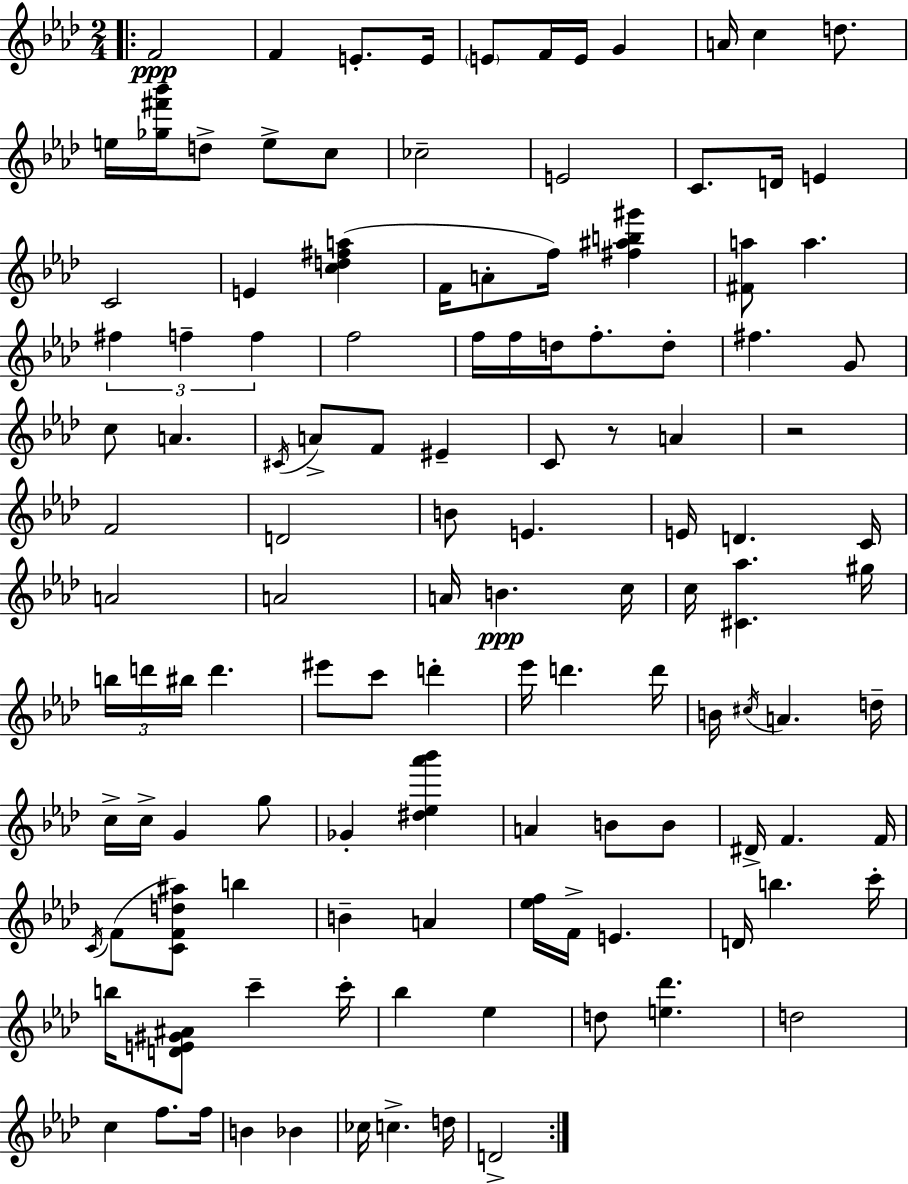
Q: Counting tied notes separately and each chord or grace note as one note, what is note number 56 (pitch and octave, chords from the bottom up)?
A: C4